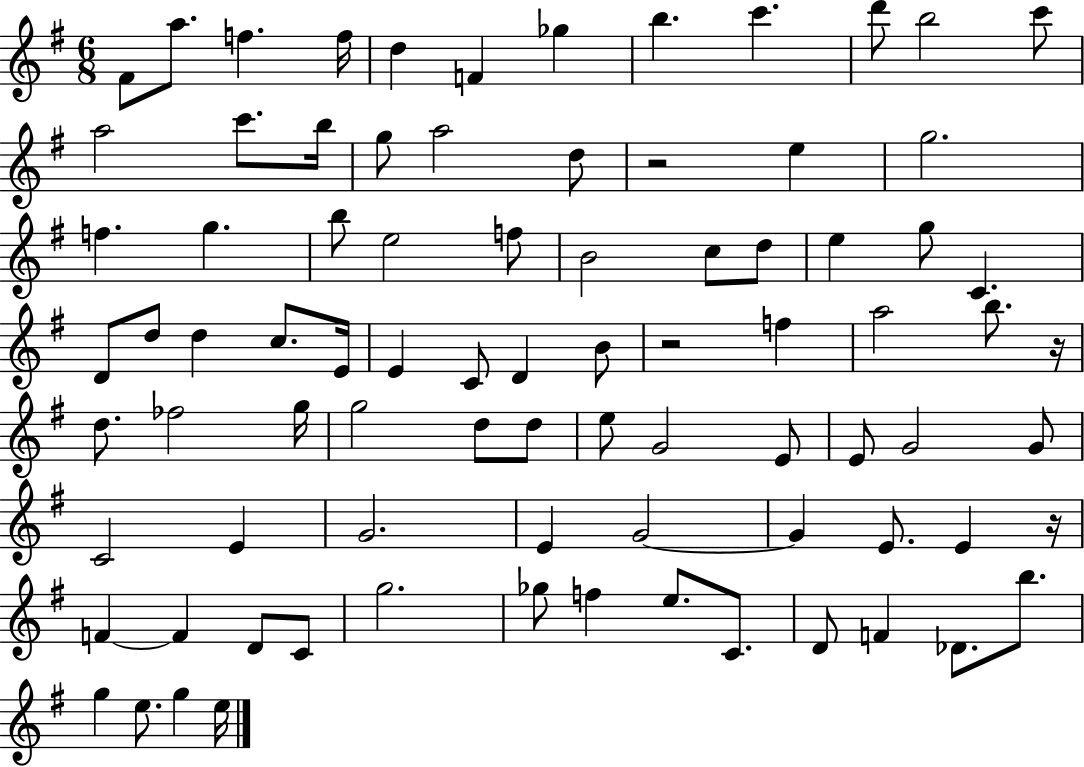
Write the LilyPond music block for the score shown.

{
  \clef treble
  \numericTimeSignature
  \time 6/8
  \key g \major
  fis'8 a''8. f''4. f''16 | d''4 f'4 ges''4 | b''4. c'''4. | d'''8 b''2 c'''8 | \break a''2 c'''8. b''16 | g''8 a''2 d''8 | r2 e''4 | g''2. | \break f''4. g''4. | b''8 e''2 f''8 | b'2 c''8 d''8 | e''4 g''8 c'4. | \break d'8 d''8 d''4 c''8. e'16 | e'4 c'8 d'4 b'8 | r2 f''4 | a''2 b''8. r16 | \break d''8. fes''2 g''16 | g''2 d''8 d''8 | e''8 g'2 e'8 | e'8 g'2 g'8 | \break c'2 e'4 | g'2. | e'4 g'2~ | g'4 e'8. e'4 r16 | \break f'4~ f'4 d'8 c'8 | g''2. | ges''8 f''4 e''8. c'8. | d'8 f'4 des'8. b''8. | \break g''4 e''8. g''4 e''16 | \bar "|."
}